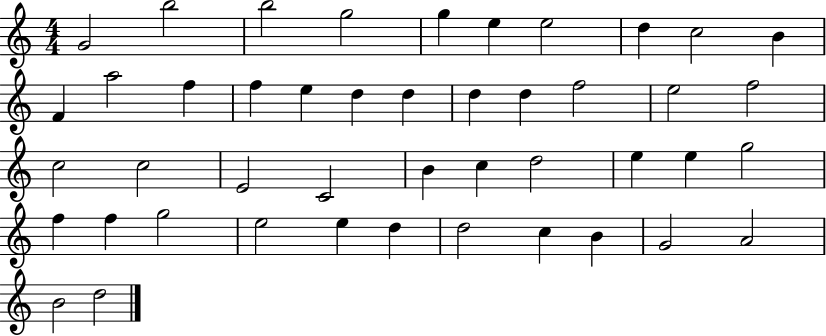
G4/h B5/h B5/h G5/h G5/q E5/q E5/h D5/q C5/h B4/q F4/q A5/h F5/q F5/q E5/q D5/q D5/q D5/q D5/q F5/h E5/h F5/h C5/h C5/h E4/h C4/h B4/q C5/q D5/h E5/q E5/q G5/h F5/q F5/q G5/h E5/h E5/q D5/q D5/h C5/q B4/q G4/h A4/h B4/h D5/h